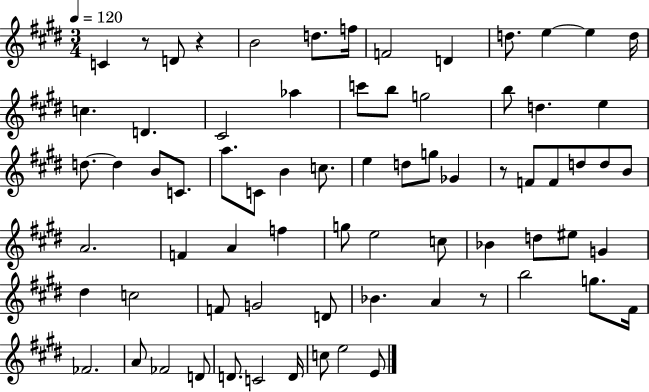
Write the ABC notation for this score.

X:1
T:
M:3/4
L:1/8
Q:1/4=120
K:E
=C2 z =D z2 | B4 =d3/2 =f/2 | =F4 =D2 | =d3/2 e2- e2 =d/2 |
=c3 =D3 | C4 _a2 | =c' b =g4 | b =d3 e2 |
=d3/2- =d2 B =C3/2 | a3/2 =C B2 =c3/2 | e2 =d =g _G2 | z =F =F =d =d B |
A6 | =F2 A2 =f2 | =g e4 =c | _B2 =d ^e =G2 |
d2 =c4 | =F =G4 =D | _B3 A2 z | b4 =g3/2 F/2 |
_F6 | A _F4 =D | =D3/2 =C4 =D/2 | =c e4 E |]